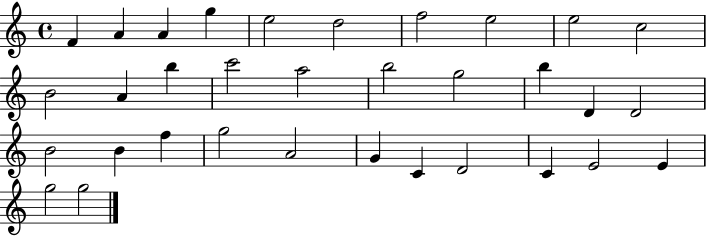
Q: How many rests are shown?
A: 0